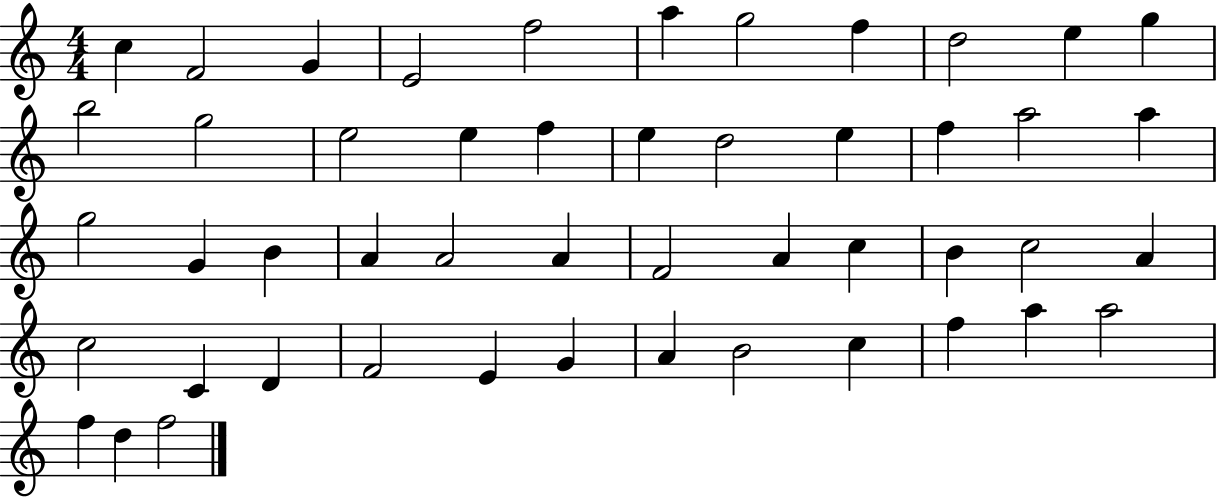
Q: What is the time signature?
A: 4/4